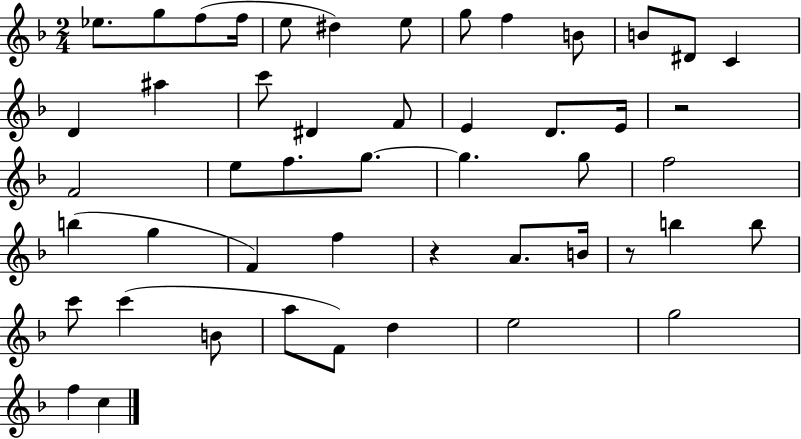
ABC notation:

X:1
T:
M:2/4
L:1/8
K:F
_e3/2 g (f f/2 | e ^d2) e | g f2 =B | =B ^D C2 |
D2 ^a2 | c' ^D2 F | E2 D3/2 E/2 | z4 |
F4 | e f3/2 g3/2- | g3 g | f4 |
(=b2 g2 | F2) f2 | z2 A3/2 =B/2 | z =b2 =b |
c' (c'2 =B | a F) d2 | e4 | g4 |
f2 c2 |]